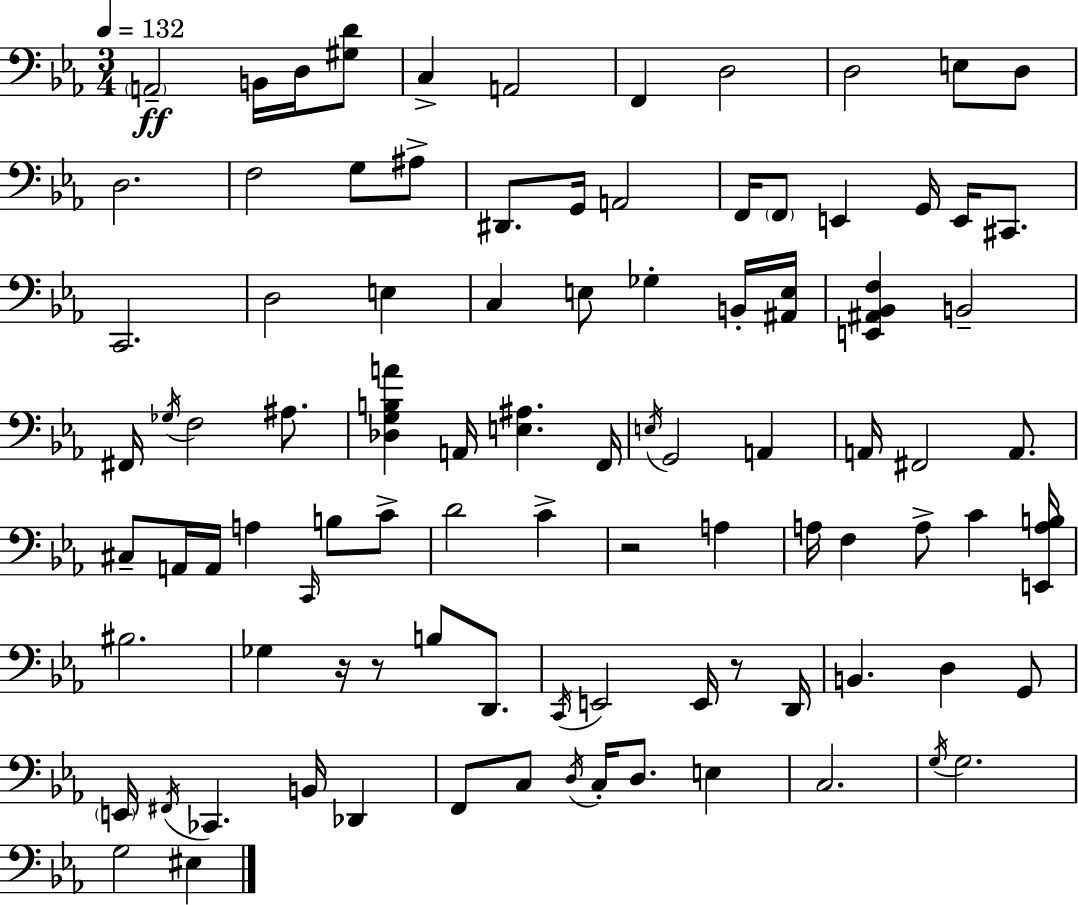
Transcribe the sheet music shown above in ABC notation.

X:1
T:
M:3/4
L:1/8
Q:1/4=132
K:Eb clef=bass
!ff!!tenuto!=A,,4 =B,,/2 D,/2 [^G,D] | !accent!C,2 =A,,4 | F,,2 D,4 | D,4 =E, D, |
D,6 | F,4 G, !accent!^A, | ^D,,3/2 G,,/2 =A,,4 | F,,/2 F,, =E,,2 G,,/2 =E,,/2 ^C,,3/2 |
C,,6 | D,4 =E,2 | C,2 =E, ._G,2 .=B,,/2 [^A,,=E,]/2 | [=E,,^A,,B,,F,]2 !tenuto!=B,,4 |
^F,,/2 {/_G,/2} =F,4 ^A,3/2 | [_D,G,=B,=A]2 =A,,/2 [=E,^A,]3 F,,/2 | {/=E,/2} G,,4 =A,,2 | =A,,/2 ^F,,4 =A,,3/2 |
!tenuto!^C, =A,,/2 =A,,/2 =A,2 {=C,,/2} =B, !accent!=C | D4 !accent!C2 | z4 =A,2 | =A,/2 F,2 !accent!=A, C2 [=E,,=A,=B,]/2 |
^B,6 | _G,2 z/2 z =B, D,,3/2 | {/C,,/2} =E,,4 =E,,/2 z D,,/2 | =B,,3 D,2 G,, |
=E,,/2 {/^F,,/2} _C,,3 =B,,/2 _D,,2 | F,, C, {/D,/2} .C,/2 D,3/2 =E,2 | C,6 | {/G,/2} G,6 |
G,4 ^E,2 |]